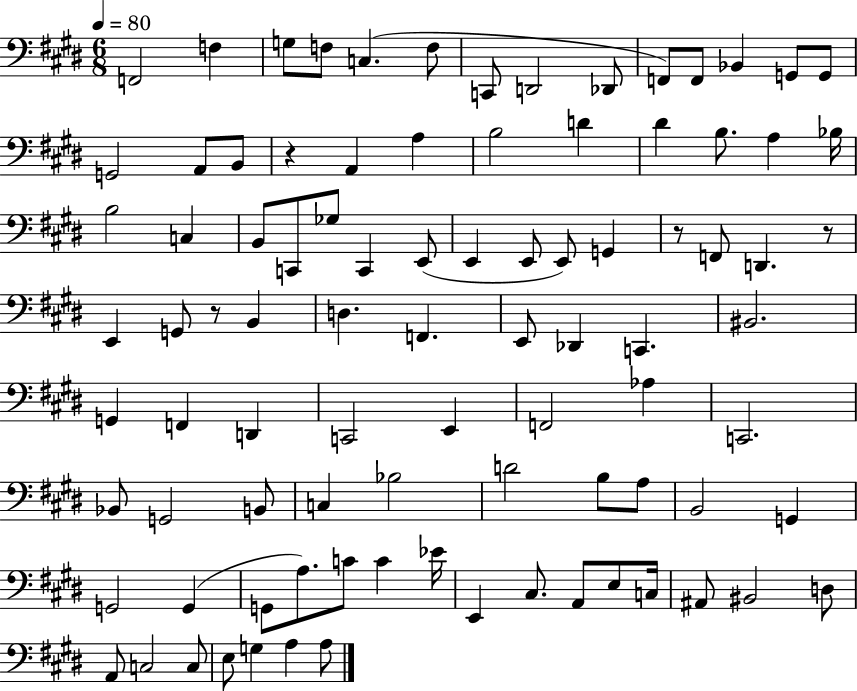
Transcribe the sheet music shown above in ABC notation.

X:1
T:
M:6/8
L:1/8
Q:1/4=80
K:E clef=bass
=F,,4 =F,2 | =G, =F, (=C,3 =F, | =C,, =D,,4 _D,, | =F,,) =F,, _B,,2 =G,, =G,, |
=G,,4 A,, B,, | z2 A,,2 A,2 | B,4 =D2 | D2 B,3/2 A,2 _B,/2 |
B,4 =C,2 | B,, =C,, _G, =C,,2 (E,, | E,,2 E,, E,,) =G,,2 | z =F,, =D,,3 z |
E,,2 =G,, z B,,2 | =D,3 =F,,3 | E,, _D,,2 =C,,3 | ^B,,6 |
=G,,2 =F,,2 =D,,2 | =C,,4 E,,2 | =F,,4 _A,2 | =C,,6 |
_B,, =G,,4 =B,, | =C,2 _B,4 | =D4 B, A, | B,,4 =G,,2 |
=G,,4 (=G,,2 | =G,, A,3/2) =C =C2 _E/2 | E,,2 C,3/2 A,, E, =C,/2 | ^A,, ^B,,4 =D, |
A,, =C,4 =C, | E, =G,2 A,2 A, |]